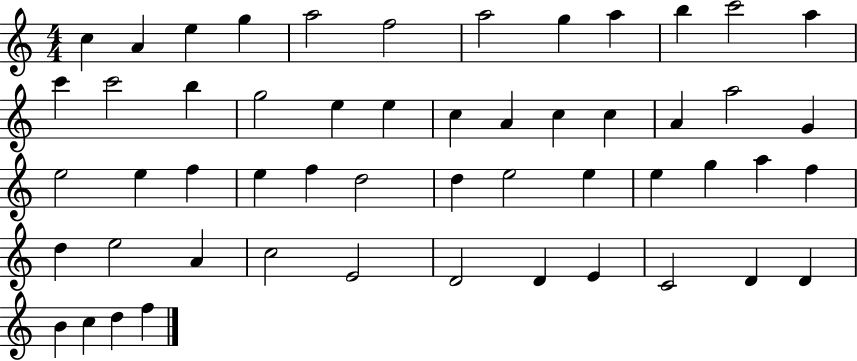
X:1
T:
M:4/4
L:1/8
K:C
c2 A2 e2 g2 | a4 f4 | a4 g2 a2 | b2 c'4 a2 |
c'2 c'4 b2 | g4 e2 e2 | c2 A2 c2 c2 | A2 a4 G2 |
e4 e2 f2 | e2 f2 d4 | d2 e4 e2 | e2 g2 a2 f2 |
d2 e4 A2 | c4 E4 | D4 D2 E2 | C4 D2 D2 |
B2 c2 d2 f2 |]